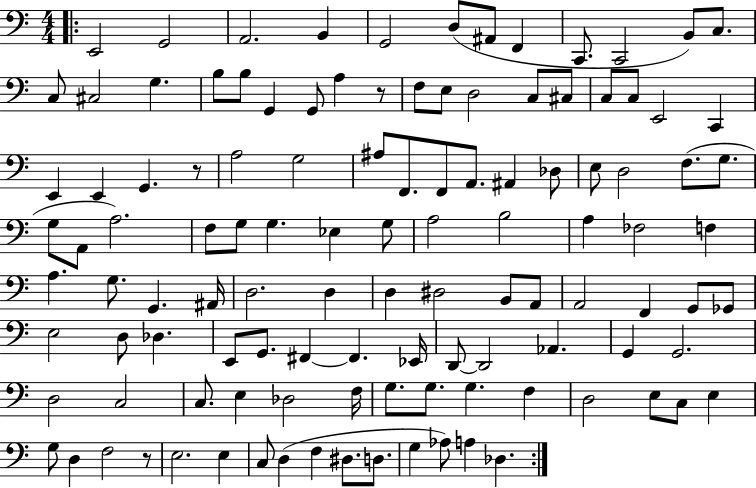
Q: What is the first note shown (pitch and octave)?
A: E2